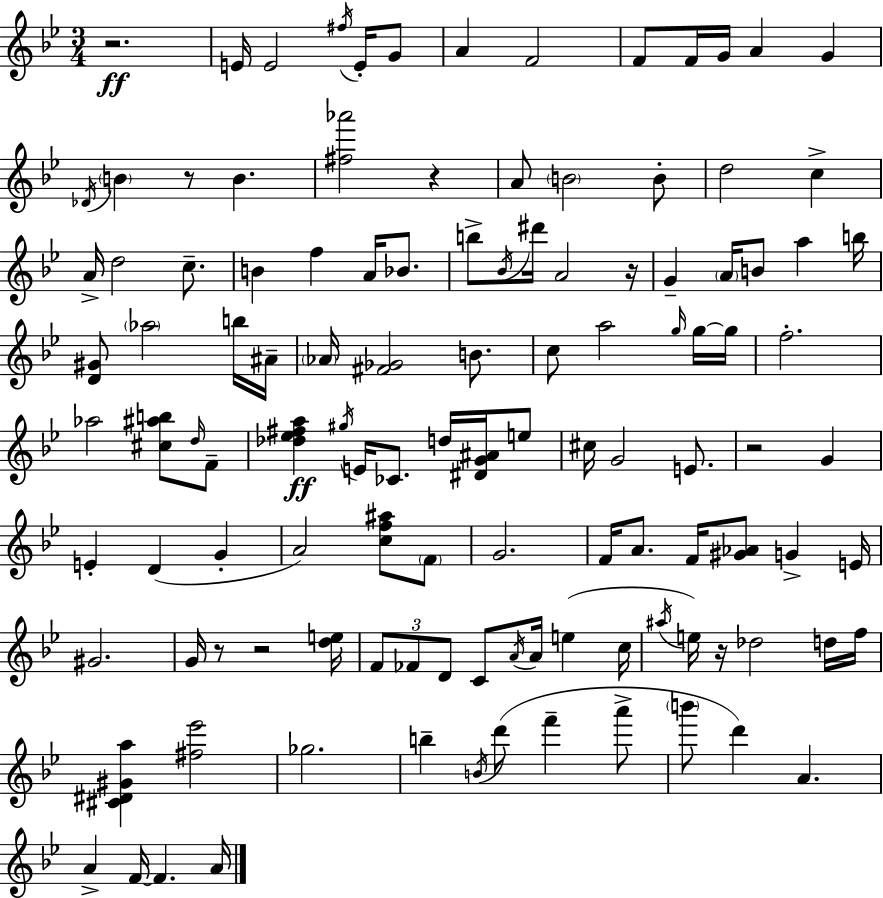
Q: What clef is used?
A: treble